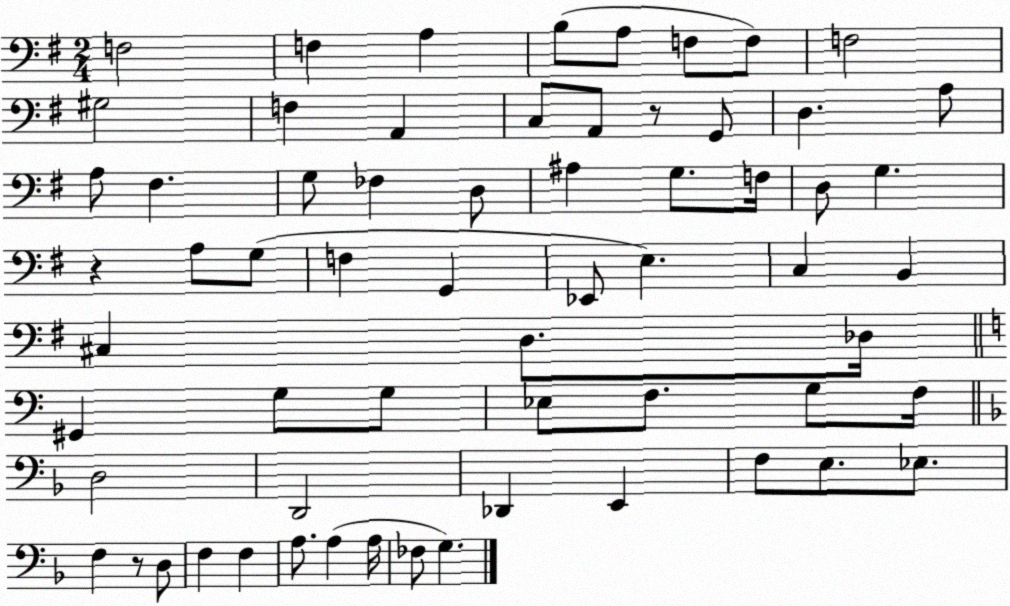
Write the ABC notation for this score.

X:1
T:
M:2/4
L:1/8
K:G clef=bass
=F,4 | =F,2 A,2 | (B, A, =F, =F,) | =F,4 |
^G,4 | =F,2 A,,2 | C, A,, z G,, | D,3 A, |
A, F,3 | G, _F,2 D, | ^A,2 G,3/2 =F,/2 | D, G,3 |
z2 A, (G, | =F,2 G,,2 | _E,, =E,3) | C,2 B,,2 |
^C,2 D,3/2 _D,/2 ||
K:Am clef=bass
^G,,2 =G, =G, | _E, F,3/2 G, F,/2 ||
K:F clef=bass
D,4 | D,,4 | _D,,2 E,,2 | F, E,3/2 _E,3/2 |
F,2 z D, | F,2 F,2 | A,3/2 (A,2 A,/2 | _F, G,3) |]